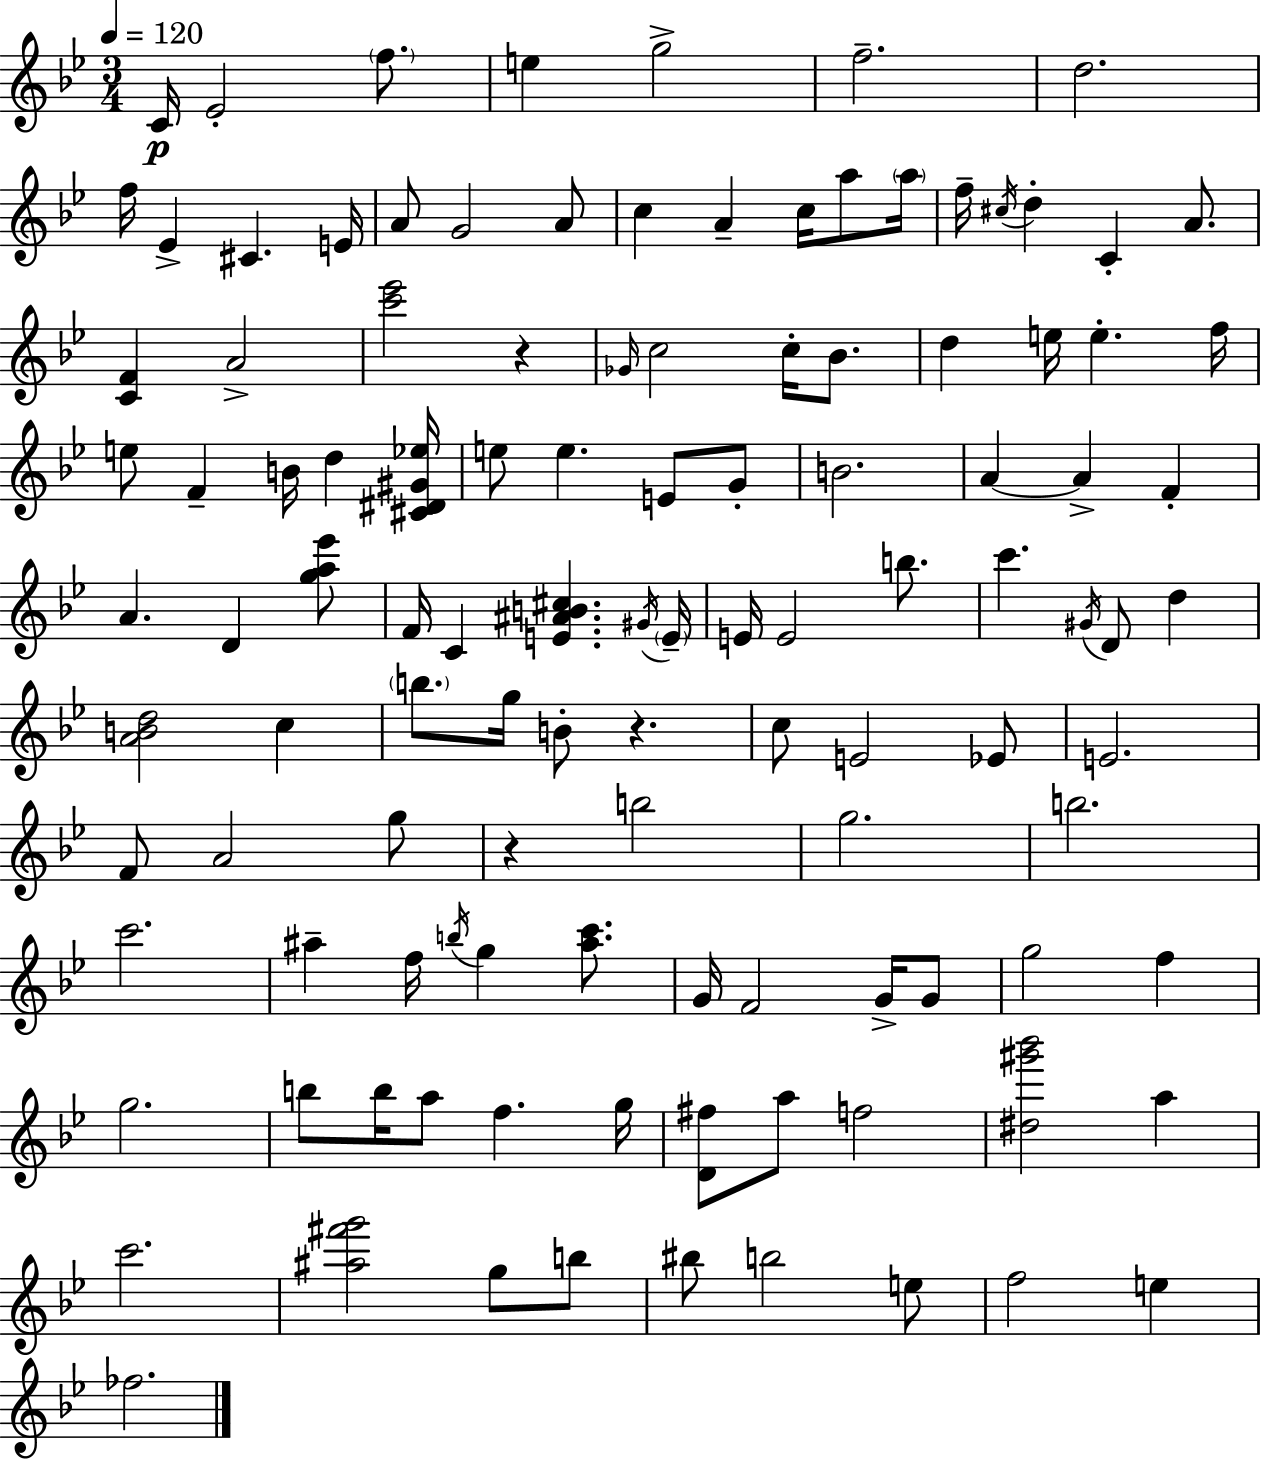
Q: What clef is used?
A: treble